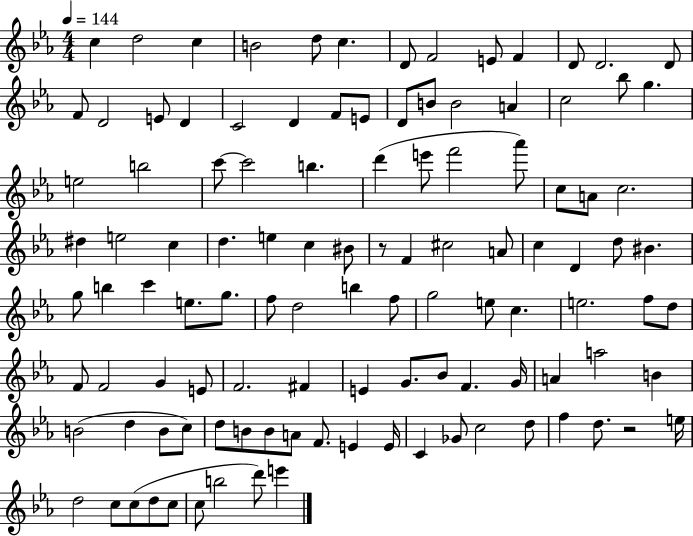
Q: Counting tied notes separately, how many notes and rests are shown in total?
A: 112